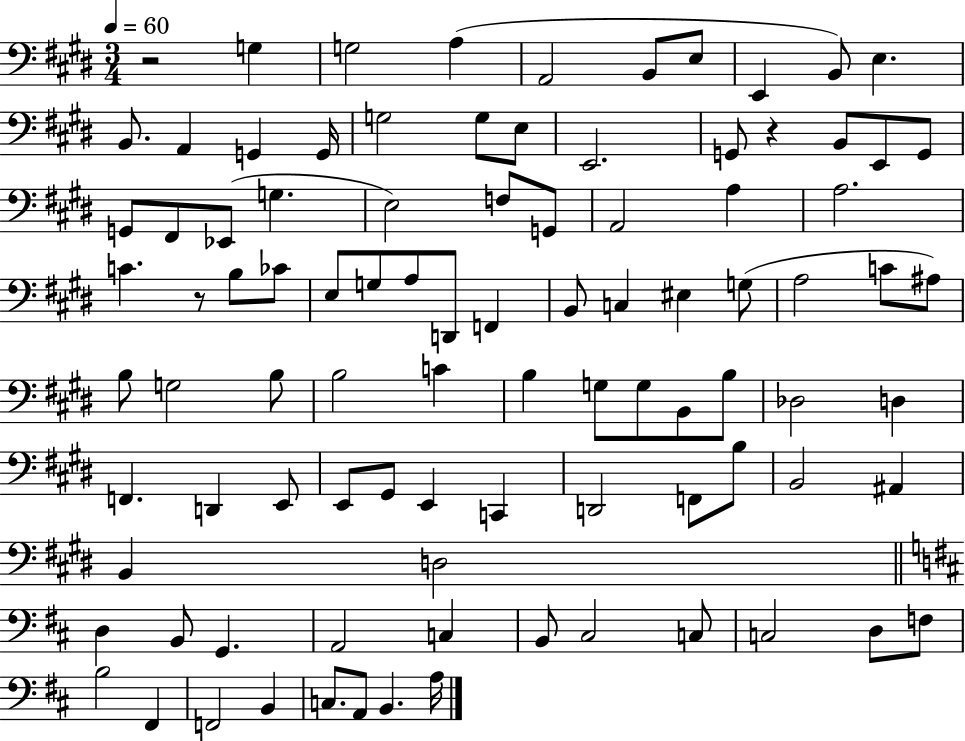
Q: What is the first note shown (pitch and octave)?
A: G3